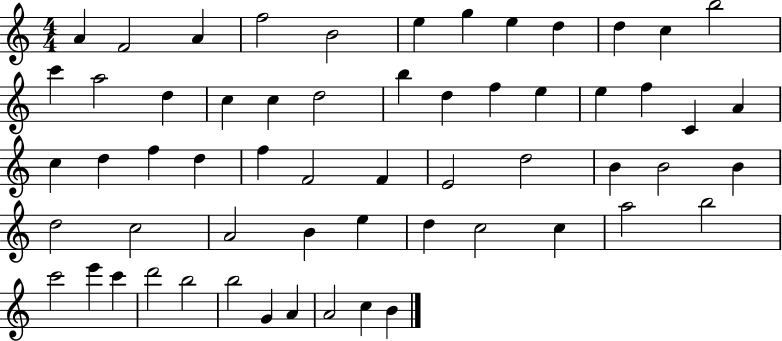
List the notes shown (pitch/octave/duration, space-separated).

A4/q F4/h A4/q F5/h B4/h E5/q G5/q E5/q D5/q D5/q C5/q B5/h C6/q A5/h D5/q C5/q C5/q D5/h B5/q D5/q F5/q E5/q E5/q F5/q C4/q A4/q C5/q D5/q F5/q D5/q F5/q F4/h F4/q E4/h D5/h B4/q B4/h B4/q D5/h C5/h A4/h B4/q E5/q D5/q C5/h C5/q A5/h B5/h C6/h E6/q C6/q D6/h B5/h B5/h G4/q A4/q A4/h C5/q B4/q